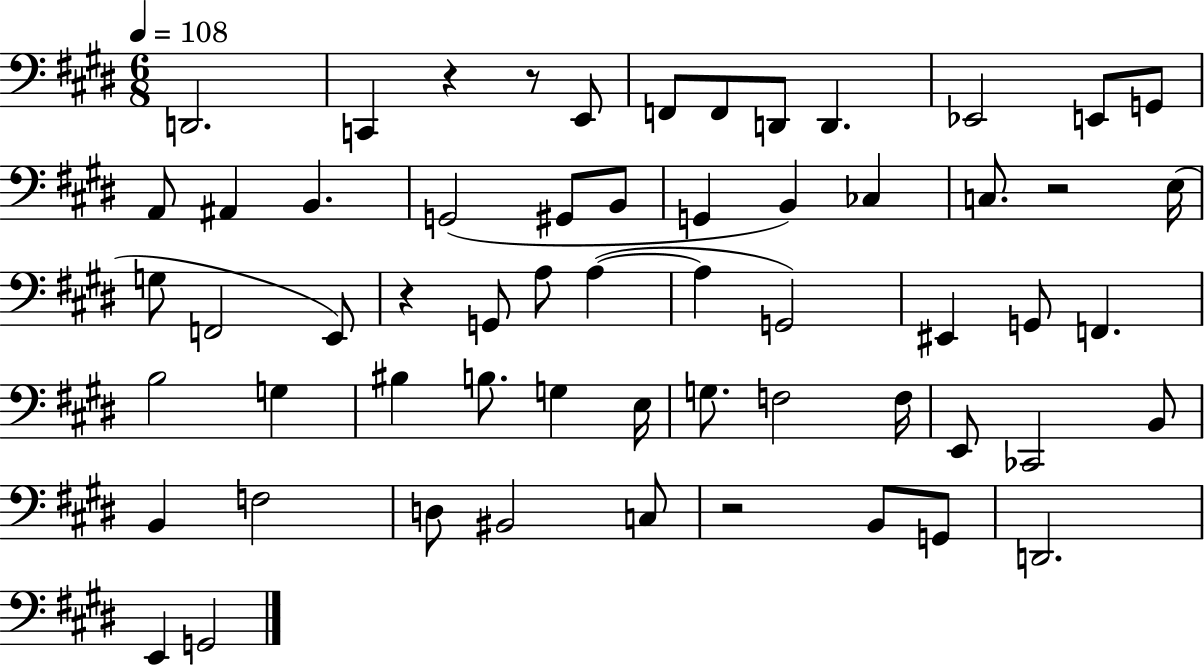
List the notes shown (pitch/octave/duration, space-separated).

D2/h. C2/q R/q R/e E2/e F2/e F2/e D2/e D2/q. Eb2/h E2/e G2/e A2/e A#2/q B2/q. G2/h G#2/e B2/e G2/q B2/q Cb3/q C3/e. R/h E3/s G3/e F2/h E2/e R/q G2/e A3/e A3/q A3/q G2/h E#2/q G2/e F2/q. B3/h G3/q B#3/q B3/e. G3/q E3/s G3/e. F3/h F3/s E2/e Cb2/h B2/e B2/q F3/h D3/e B#2/h C3/e R/h B2/e G2/e D2/h. E2/q G2/h